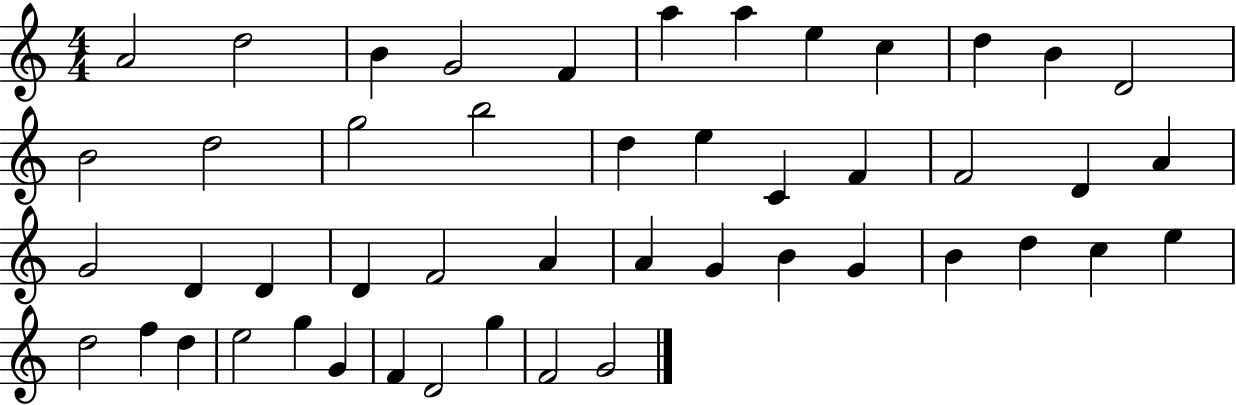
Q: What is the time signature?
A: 4/4